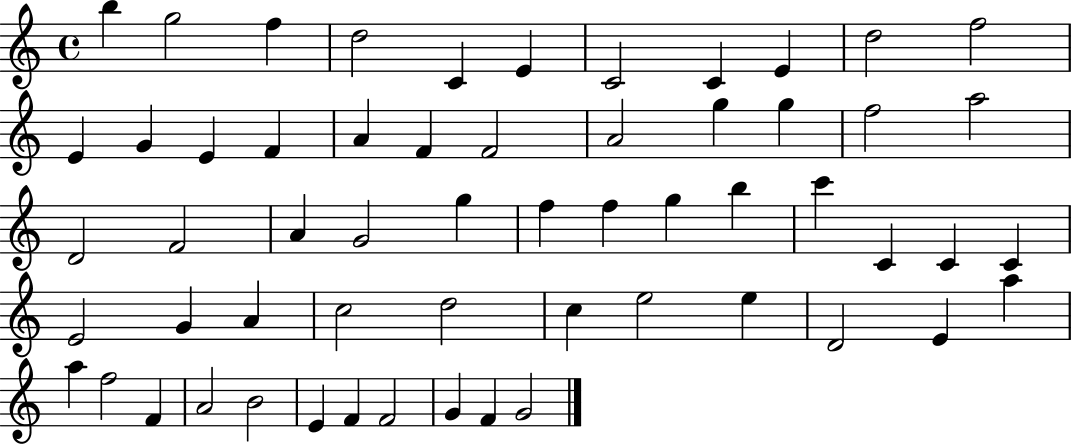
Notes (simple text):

B5/q G5/h F5/q D5/h C4/q E4/q C4/h C4/q E4/q D5/h F5/h E4/q G4/q E4/q F4/q A4/q F4/q F4/h A4/h G5/q G5/q F5/h A5/h D4/h F4/h A4/q G4/h G5/q F5/q F5/q G5/q B5/q C6/q C4/q C4/q C4/q E4/h G4/q A4/q C5/h D5/h C5/q E5/h E5/q D4/h E4/q A5/q A5/q F5/h F4/q A4/h B4/h E4/q F4/q F4/h G4/q F4/q G4/h